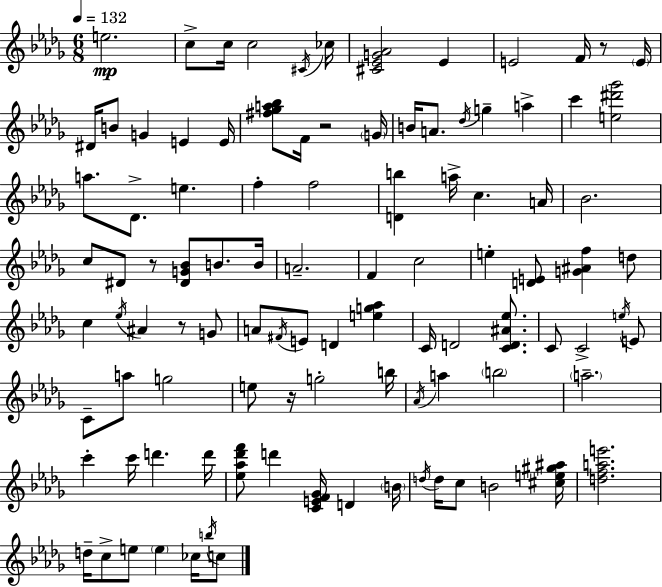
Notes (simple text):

E5/h. C5/e C5/s C5/h {C#4/s} Cb5/s [C#4,Eb4,G4,Ab4]/h Eb4/q E4/h F4/s R/e E4/s D#4/s B4/e G4/q E4/q E4/s [F#5,Gb5,A5,Bb5]/e F4/s R/h G4/s B4/s A4/e. {Db5/s} G5/q A5/q C6/q [E5,D#6,Gb6]/h A5/e. Db4/e. E5/q. F5/q F5/h [D4,B5]/q A5/s C5/q. A4/s Bb4/h. C5/e D#4/e R/e [D#4,G4,Bb4]/e B4/e. B4/s A4/h. F4/q C5/h E5/q [D4,E4]/e [G4,A#4,F5]/q D5/e C5/q {Eb5/s} A#4/q R/e G4/e A4/e {F#4/s} E4/e D4/q [E5,G5,Ab5]/q C4/s D4/h [C4,D4,A#4,Eb5]/e. C4/e C4/h {E5/s} E4/e C4/e A5/e G5/h E5/e R/s G5/h B5/s {Ab4/s} A5/q B5/h A5/h. C6/q C6/s D6/q. D6/s [Eb5,Ab5,Db6,F6]/e D6/q [C4,E4,F4,Gb4]/s D4/q B4/s {D5/s} D5/s C5/e B4/h [C#5,E5,G#5,A#5]/s [D5,F5,A5,E6]/h. D5/s C5/e E5/e E5/q Cb5/s {B5/s} C5/e